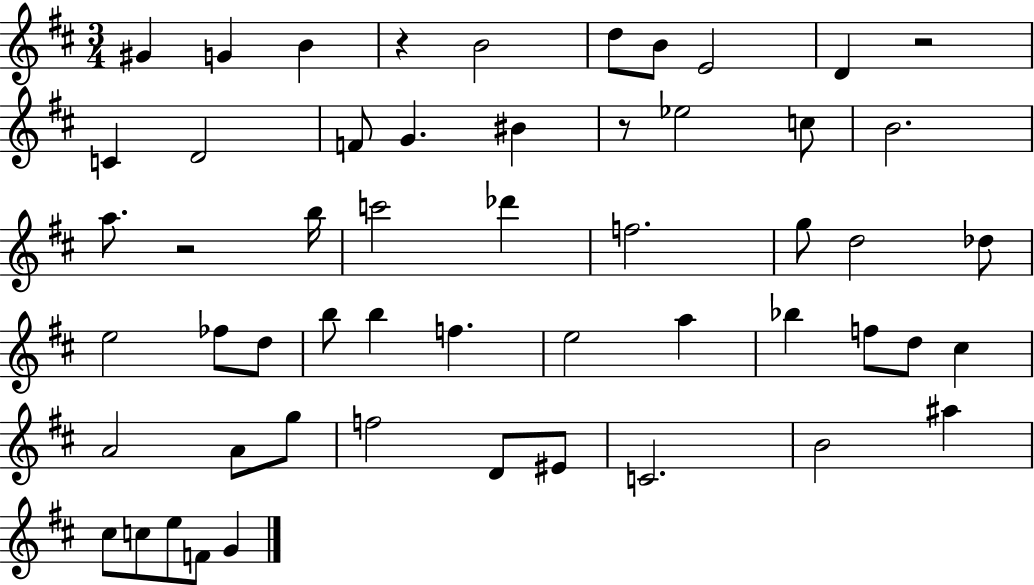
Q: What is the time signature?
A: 3/4